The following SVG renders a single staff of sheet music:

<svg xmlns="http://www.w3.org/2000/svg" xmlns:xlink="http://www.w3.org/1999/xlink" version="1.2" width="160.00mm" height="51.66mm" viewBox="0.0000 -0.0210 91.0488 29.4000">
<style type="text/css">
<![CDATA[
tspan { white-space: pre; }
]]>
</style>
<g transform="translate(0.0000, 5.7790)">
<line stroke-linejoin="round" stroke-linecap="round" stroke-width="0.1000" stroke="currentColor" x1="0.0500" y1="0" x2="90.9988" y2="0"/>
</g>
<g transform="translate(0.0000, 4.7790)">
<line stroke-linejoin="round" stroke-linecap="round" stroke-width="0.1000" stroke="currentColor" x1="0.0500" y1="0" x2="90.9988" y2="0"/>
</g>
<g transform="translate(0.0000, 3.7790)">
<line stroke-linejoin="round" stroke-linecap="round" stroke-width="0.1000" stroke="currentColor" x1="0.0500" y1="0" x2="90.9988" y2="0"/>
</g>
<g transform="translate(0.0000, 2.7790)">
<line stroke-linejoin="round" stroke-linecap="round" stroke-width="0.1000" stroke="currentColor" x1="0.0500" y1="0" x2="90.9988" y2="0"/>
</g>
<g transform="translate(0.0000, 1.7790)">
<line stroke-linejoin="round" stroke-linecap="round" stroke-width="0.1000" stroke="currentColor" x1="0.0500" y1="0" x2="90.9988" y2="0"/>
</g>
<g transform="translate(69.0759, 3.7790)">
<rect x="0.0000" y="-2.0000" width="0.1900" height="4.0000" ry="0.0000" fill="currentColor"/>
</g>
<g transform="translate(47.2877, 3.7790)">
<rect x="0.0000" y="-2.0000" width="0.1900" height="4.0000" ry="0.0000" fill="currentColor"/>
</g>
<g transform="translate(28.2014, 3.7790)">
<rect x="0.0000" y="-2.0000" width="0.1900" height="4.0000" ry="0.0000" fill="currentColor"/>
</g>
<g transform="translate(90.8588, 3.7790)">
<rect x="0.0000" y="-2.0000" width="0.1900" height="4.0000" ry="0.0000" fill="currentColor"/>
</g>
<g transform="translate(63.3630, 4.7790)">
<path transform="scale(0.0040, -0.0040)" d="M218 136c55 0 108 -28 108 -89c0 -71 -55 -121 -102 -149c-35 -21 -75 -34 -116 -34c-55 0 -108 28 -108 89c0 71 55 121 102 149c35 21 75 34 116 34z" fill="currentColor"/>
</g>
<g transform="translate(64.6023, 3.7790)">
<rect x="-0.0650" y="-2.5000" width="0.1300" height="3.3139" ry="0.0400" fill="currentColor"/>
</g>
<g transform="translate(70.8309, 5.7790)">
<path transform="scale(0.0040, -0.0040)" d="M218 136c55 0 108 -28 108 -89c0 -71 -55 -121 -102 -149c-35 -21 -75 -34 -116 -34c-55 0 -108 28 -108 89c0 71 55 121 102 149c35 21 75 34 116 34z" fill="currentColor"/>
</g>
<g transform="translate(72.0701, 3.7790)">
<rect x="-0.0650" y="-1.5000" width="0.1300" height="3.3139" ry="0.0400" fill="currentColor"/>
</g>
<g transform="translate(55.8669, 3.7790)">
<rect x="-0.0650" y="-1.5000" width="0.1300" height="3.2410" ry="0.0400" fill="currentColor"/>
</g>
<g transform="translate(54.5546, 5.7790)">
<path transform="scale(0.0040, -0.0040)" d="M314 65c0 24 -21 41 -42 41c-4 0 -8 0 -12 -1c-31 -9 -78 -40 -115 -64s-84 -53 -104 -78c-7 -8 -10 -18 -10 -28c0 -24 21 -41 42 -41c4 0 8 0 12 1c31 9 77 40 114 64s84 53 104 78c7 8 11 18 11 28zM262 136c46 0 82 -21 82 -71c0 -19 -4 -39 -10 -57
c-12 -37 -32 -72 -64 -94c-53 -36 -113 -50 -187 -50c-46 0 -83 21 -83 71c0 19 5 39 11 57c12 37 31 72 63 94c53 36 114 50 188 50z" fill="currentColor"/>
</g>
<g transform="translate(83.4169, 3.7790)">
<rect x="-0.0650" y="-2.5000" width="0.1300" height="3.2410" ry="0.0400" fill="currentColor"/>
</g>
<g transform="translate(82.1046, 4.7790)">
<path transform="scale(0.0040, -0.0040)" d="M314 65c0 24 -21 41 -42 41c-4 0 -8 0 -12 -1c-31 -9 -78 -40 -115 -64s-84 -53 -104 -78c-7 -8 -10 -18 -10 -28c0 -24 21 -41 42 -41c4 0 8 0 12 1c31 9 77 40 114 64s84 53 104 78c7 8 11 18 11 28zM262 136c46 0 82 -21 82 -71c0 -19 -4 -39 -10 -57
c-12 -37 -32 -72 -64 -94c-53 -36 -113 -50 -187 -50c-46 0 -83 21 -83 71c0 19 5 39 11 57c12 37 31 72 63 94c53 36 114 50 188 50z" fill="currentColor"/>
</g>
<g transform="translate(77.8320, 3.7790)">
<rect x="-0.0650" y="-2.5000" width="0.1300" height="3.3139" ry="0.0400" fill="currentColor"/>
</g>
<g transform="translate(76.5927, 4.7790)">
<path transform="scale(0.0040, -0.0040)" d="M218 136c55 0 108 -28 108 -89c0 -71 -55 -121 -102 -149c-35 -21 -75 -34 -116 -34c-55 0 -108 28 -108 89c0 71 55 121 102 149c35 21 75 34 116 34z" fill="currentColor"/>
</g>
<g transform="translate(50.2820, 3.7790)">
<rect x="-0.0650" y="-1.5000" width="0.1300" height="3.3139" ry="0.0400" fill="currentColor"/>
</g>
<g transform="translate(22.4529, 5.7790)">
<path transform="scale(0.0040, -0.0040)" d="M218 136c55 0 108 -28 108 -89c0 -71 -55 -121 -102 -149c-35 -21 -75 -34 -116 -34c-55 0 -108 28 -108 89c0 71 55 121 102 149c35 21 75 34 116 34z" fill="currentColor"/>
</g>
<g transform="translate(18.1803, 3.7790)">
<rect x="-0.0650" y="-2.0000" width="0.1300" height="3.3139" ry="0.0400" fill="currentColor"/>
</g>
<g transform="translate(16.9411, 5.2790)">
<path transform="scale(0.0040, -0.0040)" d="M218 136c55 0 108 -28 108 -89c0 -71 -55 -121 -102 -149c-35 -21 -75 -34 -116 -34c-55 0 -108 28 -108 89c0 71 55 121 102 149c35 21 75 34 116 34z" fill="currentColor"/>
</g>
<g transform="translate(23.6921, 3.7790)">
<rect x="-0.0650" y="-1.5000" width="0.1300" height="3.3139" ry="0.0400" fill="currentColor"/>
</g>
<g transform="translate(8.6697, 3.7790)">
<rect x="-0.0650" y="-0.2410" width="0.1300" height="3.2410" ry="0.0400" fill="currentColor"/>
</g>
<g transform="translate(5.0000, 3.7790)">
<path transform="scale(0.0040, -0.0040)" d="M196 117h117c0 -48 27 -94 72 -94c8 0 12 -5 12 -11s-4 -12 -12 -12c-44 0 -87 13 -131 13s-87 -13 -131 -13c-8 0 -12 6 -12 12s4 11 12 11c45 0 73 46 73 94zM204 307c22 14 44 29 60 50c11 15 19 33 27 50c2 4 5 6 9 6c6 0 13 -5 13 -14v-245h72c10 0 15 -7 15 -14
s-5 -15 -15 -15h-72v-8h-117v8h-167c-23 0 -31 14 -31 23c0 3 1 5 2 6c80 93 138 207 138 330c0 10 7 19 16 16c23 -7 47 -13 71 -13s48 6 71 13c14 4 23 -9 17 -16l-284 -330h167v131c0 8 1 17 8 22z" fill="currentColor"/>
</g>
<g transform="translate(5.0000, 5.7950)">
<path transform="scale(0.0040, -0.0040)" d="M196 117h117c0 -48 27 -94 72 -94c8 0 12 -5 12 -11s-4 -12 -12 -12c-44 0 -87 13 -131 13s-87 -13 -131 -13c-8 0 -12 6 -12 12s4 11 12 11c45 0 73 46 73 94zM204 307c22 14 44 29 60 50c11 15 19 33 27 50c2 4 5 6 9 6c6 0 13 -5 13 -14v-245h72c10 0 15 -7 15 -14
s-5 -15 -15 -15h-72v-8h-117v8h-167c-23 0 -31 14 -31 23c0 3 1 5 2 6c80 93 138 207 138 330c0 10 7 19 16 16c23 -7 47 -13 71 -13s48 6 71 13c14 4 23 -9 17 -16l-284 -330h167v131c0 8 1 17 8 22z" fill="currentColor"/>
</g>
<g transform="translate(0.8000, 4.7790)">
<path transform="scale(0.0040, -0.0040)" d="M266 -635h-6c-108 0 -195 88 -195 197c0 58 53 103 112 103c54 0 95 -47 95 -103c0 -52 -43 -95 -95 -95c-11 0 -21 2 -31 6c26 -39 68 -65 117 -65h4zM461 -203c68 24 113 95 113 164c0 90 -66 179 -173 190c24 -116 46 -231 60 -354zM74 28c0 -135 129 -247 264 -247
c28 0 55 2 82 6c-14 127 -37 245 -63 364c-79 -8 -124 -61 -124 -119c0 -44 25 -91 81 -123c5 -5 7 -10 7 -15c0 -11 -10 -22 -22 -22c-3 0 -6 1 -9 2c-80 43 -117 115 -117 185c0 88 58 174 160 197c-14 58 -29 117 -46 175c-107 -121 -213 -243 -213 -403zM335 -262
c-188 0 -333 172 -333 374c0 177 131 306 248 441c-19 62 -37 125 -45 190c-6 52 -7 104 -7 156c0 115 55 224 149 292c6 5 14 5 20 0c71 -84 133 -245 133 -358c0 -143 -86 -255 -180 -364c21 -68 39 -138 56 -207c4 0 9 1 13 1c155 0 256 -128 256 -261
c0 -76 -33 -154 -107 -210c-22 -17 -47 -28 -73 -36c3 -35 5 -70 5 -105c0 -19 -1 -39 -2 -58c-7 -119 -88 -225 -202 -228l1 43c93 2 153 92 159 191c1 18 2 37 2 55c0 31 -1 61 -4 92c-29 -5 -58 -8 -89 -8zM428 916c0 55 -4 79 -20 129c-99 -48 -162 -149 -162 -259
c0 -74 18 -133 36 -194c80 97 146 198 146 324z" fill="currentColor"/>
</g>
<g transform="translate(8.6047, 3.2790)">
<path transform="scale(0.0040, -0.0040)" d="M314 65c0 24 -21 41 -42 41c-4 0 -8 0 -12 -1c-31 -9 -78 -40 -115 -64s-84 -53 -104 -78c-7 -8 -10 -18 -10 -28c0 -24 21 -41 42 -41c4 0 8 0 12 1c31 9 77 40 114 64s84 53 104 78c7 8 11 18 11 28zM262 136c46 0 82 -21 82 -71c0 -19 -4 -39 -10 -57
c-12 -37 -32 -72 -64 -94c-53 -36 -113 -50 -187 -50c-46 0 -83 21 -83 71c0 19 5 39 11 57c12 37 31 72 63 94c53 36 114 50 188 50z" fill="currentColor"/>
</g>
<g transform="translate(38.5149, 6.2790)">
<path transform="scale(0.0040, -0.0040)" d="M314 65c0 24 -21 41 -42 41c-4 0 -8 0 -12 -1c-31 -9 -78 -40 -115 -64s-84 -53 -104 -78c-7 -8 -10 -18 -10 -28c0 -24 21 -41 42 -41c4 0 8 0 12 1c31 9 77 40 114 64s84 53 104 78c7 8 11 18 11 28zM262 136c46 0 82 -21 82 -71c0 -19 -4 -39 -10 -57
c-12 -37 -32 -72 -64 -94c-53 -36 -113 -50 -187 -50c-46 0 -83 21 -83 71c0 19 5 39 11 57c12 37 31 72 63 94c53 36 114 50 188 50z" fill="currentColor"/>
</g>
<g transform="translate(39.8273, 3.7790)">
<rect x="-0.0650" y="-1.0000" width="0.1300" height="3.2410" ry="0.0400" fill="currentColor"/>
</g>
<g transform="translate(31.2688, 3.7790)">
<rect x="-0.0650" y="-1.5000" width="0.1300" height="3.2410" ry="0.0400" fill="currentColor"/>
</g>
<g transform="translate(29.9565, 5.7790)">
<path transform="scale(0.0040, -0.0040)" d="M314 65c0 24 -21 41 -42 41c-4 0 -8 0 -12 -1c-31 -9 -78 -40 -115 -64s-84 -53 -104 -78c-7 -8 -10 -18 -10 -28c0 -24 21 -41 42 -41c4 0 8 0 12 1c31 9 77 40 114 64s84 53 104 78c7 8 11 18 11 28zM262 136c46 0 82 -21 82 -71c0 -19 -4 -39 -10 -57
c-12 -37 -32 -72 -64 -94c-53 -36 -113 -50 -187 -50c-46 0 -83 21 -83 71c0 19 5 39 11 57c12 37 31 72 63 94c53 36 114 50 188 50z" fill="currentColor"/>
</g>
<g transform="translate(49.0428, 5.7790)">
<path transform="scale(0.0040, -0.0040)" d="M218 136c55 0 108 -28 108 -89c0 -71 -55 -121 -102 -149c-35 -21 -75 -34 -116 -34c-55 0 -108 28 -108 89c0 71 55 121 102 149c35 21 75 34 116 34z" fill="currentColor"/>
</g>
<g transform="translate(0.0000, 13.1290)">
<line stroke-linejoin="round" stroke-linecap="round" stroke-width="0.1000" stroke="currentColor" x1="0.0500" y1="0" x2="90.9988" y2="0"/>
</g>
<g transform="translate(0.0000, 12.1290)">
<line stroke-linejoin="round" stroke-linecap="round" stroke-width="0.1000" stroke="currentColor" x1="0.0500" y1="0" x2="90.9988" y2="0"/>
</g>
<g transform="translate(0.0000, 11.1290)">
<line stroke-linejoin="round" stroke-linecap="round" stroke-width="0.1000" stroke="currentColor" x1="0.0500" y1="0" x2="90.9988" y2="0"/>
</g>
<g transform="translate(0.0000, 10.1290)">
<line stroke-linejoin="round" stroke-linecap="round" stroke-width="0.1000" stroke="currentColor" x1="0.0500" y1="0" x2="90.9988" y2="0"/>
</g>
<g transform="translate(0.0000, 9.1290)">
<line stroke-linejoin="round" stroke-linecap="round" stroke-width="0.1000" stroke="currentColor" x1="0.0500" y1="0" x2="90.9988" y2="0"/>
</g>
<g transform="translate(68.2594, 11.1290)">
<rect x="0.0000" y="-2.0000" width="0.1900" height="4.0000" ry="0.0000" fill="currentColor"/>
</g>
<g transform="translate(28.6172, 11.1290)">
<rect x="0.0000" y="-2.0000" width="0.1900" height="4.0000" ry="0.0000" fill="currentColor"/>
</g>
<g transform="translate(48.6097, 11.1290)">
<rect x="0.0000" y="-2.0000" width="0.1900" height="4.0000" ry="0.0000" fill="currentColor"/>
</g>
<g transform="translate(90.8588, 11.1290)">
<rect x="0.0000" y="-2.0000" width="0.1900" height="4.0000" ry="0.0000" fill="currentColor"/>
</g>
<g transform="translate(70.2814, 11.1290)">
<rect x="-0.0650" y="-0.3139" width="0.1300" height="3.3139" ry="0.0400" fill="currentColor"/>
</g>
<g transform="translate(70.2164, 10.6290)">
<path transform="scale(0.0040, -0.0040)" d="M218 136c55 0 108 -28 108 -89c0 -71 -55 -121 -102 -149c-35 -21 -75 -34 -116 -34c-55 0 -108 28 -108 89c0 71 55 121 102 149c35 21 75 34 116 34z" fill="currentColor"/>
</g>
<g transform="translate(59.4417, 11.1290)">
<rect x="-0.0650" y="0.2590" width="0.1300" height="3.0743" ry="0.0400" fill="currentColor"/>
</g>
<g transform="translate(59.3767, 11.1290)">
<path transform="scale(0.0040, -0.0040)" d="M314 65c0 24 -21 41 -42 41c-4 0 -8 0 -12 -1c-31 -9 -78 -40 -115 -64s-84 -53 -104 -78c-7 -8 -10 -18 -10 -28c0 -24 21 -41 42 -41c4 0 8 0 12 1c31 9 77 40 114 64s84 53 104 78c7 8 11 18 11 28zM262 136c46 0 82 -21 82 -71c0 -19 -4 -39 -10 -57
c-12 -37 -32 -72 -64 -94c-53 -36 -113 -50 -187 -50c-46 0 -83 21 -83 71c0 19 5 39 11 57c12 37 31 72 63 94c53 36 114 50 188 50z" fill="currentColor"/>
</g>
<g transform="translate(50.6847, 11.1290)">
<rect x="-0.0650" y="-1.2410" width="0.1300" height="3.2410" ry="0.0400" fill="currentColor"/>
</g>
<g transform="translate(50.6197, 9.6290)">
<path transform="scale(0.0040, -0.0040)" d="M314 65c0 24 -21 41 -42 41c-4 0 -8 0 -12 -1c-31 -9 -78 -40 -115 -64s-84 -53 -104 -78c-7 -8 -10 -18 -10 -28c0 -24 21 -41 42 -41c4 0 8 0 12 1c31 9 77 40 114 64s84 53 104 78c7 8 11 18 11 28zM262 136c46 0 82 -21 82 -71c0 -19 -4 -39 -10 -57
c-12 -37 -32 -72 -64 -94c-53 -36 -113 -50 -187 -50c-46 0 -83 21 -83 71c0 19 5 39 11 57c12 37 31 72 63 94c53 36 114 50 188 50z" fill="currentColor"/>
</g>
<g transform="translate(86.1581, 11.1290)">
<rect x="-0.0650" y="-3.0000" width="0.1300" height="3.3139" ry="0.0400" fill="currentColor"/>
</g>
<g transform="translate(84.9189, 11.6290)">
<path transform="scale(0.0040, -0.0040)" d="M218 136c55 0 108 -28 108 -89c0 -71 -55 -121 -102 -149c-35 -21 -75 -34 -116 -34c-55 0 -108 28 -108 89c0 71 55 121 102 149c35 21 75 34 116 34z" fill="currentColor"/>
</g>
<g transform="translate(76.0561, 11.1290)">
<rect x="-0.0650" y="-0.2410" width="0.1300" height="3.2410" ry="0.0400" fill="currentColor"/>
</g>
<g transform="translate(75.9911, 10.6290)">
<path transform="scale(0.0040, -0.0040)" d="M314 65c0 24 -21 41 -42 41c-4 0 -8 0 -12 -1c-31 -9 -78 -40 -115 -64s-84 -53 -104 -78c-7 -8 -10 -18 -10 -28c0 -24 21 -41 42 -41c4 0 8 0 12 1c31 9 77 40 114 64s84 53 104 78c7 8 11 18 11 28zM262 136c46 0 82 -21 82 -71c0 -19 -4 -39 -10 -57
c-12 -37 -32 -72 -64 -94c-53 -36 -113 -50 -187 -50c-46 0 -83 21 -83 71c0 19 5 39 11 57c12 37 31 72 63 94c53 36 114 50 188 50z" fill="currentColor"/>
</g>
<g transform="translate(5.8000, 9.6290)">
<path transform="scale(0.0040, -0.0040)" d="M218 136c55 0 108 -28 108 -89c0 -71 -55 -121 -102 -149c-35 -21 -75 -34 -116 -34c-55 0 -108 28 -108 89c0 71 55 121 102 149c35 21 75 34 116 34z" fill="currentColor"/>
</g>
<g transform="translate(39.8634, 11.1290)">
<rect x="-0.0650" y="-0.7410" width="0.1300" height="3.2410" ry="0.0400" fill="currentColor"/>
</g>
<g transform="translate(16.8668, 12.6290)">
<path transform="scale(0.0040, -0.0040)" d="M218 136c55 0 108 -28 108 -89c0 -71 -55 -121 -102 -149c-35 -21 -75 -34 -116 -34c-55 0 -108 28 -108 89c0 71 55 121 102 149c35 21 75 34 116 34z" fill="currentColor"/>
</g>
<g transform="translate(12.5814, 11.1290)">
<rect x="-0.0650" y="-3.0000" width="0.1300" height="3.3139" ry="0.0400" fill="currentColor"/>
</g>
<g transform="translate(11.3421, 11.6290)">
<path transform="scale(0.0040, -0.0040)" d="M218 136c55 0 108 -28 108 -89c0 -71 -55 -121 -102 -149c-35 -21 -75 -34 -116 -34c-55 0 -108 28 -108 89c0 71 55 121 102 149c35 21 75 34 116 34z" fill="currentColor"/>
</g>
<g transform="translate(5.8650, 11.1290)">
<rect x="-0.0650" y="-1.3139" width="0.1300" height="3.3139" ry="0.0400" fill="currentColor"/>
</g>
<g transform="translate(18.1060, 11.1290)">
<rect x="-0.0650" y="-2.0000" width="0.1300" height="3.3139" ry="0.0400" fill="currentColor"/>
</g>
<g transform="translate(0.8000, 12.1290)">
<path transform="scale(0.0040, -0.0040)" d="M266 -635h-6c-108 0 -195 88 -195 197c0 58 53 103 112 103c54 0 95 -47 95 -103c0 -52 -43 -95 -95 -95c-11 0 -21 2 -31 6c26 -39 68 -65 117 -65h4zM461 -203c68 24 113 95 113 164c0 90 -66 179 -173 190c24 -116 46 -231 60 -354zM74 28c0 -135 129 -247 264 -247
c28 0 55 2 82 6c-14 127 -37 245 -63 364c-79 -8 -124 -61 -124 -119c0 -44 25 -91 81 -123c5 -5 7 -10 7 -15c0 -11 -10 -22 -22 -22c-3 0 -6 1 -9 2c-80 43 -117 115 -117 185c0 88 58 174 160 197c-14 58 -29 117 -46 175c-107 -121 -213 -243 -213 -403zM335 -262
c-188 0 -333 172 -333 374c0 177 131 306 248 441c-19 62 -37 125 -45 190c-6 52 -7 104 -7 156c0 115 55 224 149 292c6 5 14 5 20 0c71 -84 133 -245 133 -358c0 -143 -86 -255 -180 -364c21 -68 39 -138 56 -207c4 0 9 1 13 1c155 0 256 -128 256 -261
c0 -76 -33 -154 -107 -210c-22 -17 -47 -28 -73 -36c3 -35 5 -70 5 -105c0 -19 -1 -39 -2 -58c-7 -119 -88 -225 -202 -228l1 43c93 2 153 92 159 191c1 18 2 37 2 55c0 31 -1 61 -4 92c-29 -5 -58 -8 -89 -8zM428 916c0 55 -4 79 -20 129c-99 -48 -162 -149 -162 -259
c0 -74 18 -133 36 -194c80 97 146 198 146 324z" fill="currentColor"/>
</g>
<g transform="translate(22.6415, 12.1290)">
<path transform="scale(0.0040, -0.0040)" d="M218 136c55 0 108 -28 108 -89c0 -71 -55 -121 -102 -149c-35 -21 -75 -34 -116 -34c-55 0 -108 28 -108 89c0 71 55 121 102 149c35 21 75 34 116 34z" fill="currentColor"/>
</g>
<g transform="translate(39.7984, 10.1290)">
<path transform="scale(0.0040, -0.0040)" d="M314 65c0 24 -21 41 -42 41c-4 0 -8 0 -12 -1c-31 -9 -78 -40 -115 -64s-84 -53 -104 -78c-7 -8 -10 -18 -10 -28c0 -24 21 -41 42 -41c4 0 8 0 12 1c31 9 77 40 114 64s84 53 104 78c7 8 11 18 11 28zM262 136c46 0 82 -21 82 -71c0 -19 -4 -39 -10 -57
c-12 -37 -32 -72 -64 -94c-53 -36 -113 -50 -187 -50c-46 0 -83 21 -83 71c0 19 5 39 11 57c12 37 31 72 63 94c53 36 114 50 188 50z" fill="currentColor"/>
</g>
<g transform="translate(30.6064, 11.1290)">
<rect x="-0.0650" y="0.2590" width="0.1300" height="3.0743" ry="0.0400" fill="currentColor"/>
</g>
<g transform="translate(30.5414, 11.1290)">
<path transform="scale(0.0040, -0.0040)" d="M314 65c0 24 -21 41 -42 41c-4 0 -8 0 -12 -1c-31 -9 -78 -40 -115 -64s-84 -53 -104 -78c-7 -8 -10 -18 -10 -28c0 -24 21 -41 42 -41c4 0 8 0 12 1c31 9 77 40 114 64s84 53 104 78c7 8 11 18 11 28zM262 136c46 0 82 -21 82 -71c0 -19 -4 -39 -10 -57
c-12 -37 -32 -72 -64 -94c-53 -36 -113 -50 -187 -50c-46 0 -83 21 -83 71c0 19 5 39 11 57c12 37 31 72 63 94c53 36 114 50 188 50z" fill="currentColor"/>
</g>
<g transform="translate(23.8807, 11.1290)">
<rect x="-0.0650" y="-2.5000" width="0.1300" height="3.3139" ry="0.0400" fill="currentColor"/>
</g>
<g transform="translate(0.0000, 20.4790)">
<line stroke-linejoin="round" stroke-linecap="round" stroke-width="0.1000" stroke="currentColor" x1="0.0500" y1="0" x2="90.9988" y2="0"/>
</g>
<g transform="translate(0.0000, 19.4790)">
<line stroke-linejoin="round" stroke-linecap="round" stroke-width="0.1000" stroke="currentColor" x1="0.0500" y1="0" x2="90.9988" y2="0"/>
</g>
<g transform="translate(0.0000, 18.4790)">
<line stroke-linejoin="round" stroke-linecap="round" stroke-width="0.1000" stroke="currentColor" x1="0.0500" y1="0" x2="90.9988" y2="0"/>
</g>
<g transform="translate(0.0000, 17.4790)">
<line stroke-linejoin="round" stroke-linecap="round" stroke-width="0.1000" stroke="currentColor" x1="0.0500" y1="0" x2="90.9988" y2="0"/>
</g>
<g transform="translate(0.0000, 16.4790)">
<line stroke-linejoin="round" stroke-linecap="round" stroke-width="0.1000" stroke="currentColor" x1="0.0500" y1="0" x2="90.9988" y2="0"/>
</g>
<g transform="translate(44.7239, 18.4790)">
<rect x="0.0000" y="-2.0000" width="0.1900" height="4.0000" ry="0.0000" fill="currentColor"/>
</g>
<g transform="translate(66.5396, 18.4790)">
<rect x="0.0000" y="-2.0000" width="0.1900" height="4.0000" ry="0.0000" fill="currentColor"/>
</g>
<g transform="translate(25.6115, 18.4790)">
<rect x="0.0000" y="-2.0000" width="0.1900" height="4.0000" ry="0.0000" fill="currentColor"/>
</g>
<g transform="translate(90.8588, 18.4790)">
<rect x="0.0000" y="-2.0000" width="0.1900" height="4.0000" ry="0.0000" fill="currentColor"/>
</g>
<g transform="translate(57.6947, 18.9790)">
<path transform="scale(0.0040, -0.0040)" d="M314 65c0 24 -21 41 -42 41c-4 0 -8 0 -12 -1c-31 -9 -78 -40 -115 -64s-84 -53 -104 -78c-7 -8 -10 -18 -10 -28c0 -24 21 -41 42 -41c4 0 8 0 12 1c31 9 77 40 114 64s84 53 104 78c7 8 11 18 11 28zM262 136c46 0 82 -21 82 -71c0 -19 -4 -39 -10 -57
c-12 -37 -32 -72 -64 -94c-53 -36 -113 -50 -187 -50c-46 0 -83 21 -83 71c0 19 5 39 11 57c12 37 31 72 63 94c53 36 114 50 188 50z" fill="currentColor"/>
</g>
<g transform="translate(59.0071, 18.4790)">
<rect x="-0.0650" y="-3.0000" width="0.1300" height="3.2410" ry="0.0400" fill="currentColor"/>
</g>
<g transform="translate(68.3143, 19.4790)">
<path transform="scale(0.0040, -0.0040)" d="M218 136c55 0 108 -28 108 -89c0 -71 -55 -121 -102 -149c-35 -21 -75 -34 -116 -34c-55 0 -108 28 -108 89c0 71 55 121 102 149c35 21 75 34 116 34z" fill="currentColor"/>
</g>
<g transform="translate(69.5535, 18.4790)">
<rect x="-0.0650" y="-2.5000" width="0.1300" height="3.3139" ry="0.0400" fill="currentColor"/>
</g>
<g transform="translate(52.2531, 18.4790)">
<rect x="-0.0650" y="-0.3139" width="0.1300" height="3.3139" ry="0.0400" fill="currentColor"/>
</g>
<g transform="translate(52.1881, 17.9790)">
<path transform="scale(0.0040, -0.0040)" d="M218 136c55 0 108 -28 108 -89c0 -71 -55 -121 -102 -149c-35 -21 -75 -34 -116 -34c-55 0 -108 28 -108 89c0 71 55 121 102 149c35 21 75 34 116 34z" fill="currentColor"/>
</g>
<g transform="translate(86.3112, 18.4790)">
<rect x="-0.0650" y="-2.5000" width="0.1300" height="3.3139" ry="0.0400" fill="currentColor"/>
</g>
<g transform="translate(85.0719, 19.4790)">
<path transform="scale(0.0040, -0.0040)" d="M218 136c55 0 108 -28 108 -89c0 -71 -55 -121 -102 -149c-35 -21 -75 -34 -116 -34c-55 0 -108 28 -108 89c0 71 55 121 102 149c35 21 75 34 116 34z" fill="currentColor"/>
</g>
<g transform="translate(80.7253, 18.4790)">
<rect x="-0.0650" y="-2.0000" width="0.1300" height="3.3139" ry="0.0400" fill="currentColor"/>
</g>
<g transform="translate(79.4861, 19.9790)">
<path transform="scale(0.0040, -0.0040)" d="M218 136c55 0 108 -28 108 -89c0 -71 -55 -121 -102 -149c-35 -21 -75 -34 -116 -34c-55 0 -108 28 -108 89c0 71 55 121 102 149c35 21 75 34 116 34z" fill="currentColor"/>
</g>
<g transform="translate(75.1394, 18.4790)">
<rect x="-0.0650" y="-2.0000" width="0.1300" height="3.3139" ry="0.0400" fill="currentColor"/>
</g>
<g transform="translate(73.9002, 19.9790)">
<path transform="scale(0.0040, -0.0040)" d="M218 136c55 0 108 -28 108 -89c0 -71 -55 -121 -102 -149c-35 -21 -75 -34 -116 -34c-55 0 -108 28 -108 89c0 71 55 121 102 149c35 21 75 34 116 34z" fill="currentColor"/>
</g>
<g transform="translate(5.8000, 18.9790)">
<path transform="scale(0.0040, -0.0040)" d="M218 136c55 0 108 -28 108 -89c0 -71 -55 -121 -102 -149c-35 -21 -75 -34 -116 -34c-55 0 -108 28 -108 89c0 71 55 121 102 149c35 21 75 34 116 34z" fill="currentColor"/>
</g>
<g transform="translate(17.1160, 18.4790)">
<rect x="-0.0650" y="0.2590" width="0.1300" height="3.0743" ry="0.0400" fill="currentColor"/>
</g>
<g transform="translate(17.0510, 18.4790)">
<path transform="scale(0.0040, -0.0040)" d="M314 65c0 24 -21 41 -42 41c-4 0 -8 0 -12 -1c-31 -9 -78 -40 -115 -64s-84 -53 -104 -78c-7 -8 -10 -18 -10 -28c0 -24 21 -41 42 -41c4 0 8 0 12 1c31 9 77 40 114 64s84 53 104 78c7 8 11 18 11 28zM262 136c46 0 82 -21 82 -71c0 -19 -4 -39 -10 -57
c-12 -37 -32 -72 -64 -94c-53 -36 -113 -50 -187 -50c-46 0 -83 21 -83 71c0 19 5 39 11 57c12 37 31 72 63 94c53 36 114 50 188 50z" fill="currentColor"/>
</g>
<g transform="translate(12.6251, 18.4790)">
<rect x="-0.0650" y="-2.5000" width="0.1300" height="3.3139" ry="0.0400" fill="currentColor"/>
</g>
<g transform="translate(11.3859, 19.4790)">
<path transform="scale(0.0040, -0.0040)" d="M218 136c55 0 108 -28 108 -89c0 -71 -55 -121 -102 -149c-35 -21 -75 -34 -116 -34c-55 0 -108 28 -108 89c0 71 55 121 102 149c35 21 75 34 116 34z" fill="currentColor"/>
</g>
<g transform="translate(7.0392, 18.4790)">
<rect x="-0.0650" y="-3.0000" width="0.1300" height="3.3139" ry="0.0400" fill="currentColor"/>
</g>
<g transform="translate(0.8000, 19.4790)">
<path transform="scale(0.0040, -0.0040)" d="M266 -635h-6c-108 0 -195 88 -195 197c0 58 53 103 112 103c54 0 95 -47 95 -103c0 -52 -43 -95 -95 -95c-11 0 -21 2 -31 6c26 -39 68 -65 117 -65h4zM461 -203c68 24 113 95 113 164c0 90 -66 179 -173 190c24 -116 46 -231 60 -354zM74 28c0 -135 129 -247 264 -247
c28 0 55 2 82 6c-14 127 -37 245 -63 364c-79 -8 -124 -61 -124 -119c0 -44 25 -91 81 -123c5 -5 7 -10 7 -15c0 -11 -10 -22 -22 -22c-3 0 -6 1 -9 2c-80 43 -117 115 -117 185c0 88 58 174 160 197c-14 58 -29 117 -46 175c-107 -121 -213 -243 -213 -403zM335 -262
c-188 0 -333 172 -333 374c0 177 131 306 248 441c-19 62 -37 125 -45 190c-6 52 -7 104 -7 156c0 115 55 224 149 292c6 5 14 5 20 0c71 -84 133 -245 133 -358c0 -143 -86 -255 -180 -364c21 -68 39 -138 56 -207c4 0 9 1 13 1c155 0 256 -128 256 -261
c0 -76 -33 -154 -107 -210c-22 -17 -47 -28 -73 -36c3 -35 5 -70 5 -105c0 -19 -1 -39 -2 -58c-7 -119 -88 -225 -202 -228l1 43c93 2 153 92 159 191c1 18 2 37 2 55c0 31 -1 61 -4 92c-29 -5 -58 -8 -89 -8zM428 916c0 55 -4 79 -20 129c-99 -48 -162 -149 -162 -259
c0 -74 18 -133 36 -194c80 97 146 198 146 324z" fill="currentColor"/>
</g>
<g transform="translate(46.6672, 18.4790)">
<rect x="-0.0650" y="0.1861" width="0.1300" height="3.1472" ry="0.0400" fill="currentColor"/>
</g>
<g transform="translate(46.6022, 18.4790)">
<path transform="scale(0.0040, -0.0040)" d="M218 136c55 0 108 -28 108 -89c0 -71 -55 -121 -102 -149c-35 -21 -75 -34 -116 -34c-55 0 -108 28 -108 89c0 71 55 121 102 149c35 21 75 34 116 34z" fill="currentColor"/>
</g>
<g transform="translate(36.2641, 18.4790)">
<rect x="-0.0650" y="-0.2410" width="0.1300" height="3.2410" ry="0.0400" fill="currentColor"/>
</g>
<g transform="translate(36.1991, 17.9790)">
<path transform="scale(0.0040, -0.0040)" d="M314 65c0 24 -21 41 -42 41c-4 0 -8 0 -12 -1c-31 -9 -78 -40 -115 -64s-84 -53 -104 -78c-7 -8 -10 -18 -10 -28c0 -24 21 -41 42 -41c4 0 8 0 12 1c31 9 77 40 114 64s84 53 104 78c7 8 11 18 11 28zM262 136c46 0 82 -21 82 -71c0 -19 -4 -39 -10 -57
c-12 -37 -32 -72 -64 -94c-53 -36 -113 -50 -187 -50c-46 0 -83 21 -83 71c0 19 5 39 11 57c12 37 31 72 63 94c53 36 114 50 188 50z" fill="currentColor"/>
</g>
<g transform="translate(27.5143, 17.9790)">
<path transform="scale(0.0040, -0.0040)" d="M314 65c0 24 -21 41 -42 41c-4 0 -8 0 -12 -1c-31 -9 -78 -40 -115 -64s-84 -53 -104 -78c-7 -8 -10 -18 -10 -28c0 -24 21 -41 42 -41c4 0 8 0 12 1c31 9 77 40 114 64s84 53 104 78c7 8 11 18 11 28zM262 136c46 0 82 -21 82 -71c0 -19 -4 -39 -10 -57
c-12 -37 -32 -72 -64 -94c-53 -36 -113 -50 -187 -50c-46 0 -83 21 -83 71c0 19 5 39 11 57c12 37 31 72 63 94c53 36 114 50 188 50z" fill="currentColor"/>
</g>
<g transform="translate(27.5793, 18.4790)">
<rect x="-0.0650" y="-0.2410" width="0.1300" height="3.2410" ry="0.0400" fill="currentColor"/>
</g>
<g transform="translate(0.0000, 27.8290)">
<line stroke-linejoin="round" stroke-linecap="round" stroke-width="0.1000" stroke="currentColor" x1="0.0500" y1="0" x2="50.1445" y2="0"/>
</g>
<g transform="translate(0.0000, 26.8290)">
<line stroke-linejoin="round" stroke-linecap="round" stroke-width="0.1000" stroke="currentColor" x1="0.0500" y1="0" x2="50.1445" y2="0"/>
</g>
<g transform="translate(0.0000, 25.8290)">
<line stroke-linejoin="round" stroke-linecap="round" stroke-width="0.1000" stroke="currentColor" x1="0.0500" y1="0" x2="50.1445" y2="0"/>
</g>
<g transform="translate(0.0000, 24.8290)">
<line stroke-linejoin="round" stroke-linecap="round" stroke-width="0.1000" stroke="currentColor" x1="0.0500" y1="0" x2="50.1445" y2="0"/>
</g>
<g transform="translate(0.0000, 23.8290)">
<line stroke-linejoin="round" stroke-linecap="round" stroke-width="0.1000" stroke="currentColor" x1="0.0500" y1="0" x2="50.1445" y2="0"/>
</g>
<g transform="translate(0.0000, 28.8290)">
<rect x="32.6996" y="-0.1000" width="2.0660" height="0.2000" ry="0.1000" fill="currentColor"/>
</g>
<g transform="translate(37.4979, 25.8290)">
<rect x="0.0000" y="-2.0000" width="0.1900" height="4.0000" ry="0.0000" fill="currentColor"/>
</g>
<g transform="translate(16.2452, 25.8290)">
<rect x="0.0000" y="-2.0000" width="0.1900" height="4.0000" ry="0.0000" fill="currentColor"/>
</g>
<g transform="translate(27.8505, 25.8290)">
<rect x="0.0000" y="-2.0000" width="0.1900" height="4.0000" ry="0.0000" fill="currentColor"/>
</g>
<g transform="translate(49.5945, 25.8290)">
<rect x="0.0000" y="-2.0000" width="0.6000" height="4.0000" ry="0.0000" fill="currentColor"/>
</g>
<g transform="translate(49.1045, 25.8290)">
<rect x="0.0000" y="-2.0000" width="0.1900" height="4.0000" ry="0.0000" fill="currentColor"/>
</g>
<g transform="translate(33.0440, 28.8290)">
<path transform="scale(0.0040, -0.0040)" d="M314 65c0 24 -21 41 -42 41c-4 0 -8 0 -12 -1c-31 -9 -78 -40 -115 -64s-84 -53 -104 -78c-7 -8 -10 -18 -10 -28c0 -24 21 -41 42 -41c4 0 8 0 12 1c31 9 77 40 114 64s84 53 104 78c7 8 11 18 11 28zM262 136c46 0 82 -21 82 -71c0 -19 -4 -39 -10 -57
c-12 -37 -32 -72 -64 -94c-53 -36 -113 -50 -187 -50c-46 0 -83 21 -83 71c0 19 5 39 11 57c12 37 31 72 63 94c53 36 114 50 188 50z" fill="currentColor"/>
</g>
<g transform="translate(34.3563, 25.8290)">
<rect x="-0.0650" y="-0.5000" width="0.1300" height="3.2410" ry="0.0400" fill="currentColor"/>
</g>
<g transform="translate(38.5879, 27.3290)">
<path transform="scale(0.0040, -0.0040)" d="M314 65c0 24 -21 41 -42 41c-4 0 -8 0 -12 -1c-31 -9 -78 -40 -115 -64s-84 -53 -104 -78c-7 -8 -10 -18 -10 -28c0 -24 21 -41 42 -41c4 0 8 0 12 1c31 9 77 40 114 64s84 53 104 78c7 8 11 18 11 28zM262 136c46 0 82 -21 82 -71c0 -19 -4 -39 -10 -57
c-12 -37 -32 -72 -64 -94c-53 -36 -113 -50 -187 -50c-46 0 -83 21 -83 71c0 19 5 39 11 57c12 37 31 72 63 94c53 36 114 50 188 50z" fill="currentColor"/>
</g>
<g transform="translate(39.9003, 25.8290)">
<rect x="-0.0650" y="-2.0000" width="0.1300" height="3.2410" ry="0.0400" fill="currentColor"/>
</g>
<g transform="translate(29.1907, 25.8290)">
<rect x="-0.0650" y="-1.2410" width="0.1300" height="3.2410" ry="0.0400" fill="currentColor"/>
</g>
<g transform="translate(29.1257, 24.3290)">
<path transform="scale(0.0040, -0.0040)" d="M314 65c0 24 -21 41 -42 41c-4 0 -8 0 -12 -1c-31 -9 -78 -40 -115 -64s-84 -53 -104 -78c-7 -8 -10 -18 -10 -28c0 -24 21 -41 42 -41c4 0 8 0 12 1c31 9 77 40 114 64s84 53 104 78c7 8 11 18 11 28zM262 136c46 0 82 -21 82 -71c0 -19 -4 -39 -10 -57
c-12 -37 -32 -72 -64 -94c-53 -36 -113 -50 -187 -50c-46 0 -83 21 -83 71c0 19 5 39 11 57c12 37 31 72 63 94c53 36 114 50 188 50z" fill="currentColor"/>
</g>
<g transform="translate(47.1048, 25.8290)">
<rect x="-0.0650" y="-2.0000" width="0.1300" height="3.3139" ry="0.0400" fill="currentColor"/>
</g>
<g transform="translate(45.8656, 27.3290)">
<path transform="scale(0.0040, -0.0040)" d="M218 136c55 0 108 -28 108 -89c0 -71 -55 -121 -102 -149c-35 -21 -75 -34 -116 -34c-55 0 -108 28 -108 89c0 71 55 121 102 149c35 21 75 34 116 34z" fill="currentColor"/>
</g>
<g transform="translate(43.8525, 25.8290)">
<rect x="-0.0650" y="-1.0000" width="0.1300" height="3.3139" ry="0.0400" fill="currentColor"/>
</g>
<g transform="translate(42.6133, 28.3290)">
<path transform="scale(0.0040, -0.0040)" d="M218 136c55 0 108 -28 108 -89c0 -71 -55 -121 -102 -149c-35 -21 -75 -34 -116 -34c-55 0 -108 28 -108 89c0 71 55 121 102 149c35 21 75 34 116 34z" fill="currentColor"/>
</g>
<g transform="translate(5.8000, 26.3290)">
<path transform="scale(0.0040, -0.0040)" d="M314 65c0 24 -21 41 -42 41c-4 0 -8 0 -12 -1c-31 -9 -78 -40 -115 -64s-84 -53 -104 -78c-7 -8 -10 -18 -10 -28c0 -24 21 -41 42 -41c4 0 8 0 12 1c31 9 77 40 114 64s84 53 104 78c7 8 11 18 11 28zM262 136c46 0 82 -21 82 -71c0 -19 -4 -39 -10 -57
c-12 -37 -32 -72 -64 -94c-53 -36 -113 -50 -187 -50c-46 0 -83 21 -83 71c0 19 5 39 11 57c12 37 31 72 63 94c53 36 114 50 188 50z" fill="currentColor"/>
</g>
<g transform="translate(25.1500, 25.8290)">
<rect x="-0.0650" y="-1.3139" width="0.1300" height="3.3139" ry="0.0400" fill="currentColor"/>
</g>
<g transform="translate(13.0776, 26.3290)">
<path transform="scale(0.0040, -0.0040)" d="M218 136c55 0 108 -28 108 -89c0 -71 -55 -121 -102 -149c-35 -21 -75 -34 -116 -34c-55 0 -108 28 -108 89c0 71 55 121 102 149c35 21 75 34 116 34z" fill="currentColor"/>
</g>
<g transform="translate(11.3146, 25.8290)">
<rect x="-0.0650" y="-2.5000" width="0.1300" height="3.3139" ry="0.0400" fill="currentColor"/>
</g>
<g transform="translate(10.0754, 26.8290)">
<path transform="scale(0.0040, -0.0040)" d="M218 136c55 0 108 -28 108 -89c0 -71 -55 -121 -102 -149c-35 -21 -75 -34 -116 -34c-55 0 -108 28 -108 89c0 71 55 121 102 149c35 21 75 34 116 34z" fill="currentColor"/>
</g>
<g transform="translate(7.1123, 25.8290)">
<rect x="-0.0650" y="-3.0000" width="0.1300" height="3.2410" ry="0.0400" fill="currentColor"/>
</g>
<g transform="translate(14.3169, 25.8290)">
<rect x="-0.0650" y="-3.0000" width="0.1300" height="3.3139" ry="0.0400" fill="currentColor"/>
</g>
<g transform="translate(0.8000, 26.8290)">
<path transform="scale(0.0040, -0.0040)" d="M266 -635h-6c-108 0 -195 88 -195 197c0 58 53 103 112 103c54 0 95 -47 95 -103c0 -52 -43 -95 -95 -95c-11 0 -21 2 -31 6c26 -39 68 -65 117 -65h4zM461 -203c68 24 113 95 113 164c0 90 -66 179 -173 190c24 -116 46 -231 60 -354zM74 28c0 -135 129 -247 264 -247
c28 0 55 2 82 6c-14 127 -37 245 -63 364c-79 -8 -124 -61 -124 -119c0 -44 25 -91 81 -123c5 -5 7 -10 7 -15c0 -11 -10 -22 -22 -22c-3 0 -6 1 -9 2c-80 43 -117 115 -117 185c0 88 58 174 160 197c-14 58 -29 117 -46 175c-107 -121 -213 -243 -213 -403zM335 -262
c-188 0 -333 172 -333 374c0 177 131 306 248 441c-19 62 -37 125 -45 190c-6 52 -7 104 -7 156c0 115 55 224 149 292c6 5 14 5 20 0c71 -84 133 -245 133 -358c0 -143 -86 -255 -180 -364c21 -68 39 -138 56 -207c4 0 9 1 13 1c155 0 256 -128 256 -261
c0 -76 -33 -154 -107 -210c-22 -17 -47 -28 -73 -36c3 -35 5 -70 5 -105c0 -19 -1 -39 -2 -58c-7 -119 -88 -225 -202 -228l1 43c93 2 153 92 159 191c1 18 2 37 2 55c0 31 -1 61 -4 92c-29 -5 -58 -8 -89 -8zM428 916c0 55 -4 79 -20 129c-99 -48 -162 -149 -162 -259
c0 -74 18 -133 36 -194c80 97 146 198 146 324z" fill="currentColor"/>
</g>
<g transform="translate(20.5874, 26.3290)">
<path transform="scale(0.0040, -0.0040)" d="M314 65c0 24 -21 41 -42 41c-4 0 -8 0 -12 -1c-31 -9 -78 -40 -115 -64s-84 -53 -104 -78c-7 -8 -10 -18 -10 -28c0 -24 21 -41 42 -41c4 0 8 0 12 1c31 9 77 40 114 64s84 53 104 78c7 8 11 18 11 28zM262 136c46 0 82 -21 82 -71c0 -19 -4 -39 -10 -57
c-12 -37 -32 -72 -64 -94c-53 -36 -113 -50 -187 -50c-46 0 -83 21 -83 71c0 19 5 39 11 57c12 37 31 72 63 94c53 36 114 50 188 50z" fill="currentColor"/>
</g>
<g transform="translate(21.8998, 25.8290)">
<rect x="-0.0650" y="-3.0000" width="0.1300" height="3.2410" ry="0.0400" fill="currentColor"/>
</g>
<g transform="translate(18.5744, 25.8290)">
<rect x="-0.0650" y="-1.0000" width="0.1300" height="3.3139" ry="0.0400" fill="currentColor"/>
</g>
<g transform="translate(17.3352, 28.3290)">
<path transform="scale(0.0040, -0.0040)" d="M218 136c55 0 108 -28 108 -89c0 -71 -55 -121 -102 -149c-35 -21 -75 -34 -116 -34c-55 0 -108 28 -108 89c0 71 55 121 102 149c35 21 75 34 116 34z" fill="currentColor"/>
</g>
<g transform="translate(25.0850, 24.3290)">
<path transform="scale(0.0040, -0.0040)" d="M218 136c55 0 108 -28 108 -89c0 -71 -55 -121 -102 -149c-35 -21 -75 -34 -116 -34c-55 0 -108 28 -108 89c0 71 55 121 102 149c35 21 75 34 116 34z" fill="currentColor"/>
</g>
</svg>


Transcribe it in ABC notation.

X:1
T:
M:4/4
L:1/8
K:C
c4 F2 E2 | E4 D4 | E2 E4 G2 | E2 G2 G4 |
e2 A2 F2 G2 | B4 d4 | e4 B4 | c2 c4 A2 |
A2 G2 B4 | c4 c4 | B2 c2 A4 | G2 F2 F2 G2 |
A4 G2 A2 | D2 A4 e2 | e4 C4 | F4 D2 F2 |]